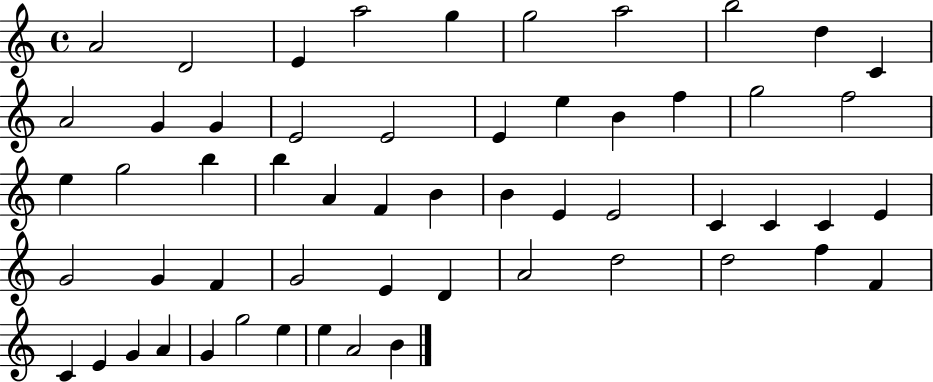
{
  \clef treble
  \time 4/4
  \defaultTimeSignature
  \key c \major
  a'2 d'2 | e'4 a''2 g''4 | g''2 a''2 | b''2 d''4 c'4 | \break a'2 g'4 g'4 | e'2 e'2 | e'4 e''4 b'4 f''4 | g''2 f''2 | \break e''4 g''2 b''4 | b''4 a'4 f'4 b'4 | b'4 e'4 e'2 | c'4 c'4 c'4 e'4 | \break g'2 g'4 f'4 | g'2 e'4 d'4 | a'2 d''2 | d''2 f''4 f'4 | \break c'4 e'4 g'4 a'4 | g'4 g''2 e''4 | e''4 a'2 b'4 | \bar "|."
}